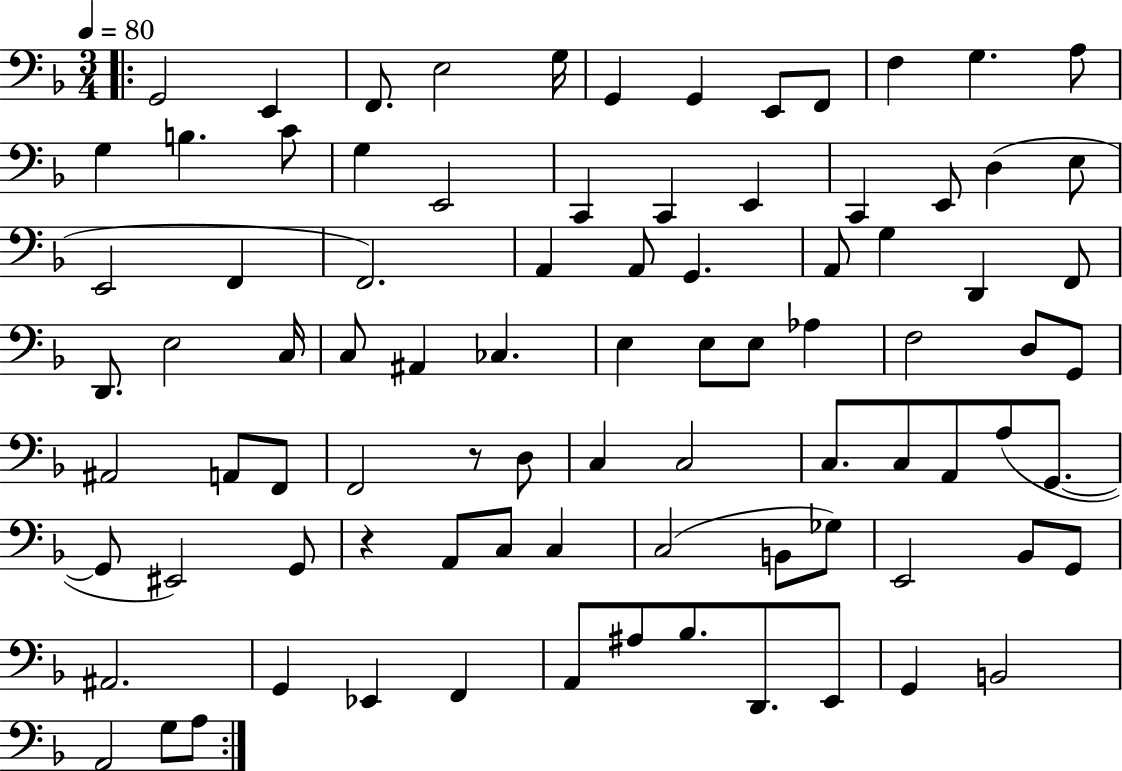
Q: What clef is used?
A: bass